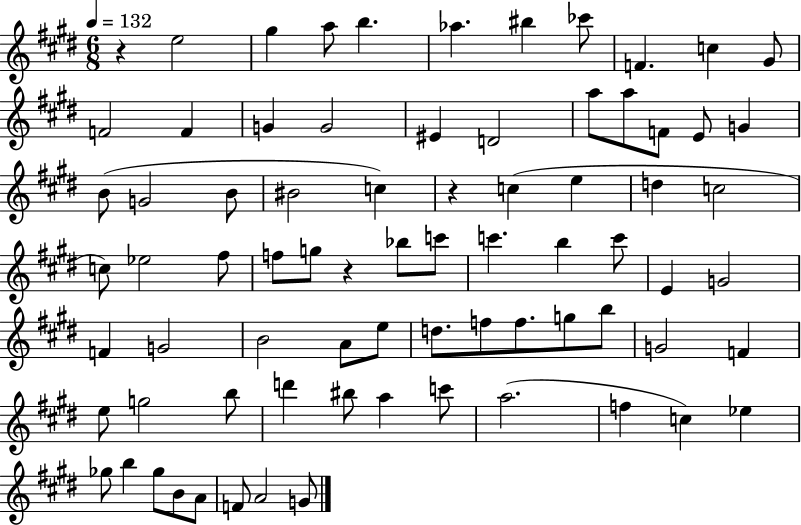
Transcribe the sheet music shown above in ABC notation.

X:1
T:
M:6/8
L:1/8
Q:1/4=132
K:E
z2 e4 | g2 a b3 | _a3 ^b2 _c' | =F3 =c2 G |
=F4 =F2 | =G2 =G4 | ^E2 =D4 | a a =F E =G2 |
(B =G4 B | ^B4 =c2) | z2 (=c2 e2 | =d2 =c4 |
=c) _e4 f | =f =g z2 _b =c' | =c'3 b2 =c' | E2 =G4 |
=F2 =G4 | B4 A e | =d3/2 =f =f3/2 =g b | =G4 =F2 |
e =g4 b | =d'2 ^b a2 =c' | (a6 | =f2 =c2) _e2 |
_g b2 _g B A | =F A4 =G |]